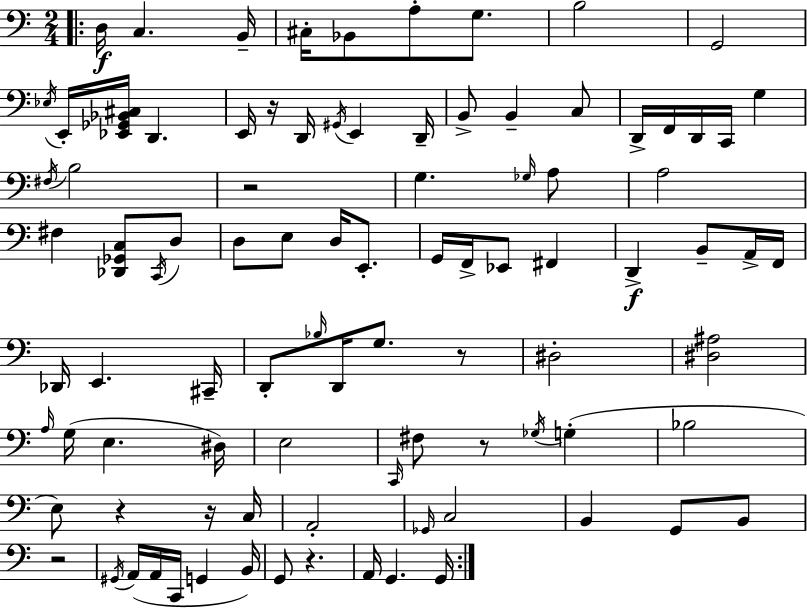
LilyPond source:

{
  \clef bass
  \numericTimeSignature
  \time 2/4
  \key c \major
  \repeat volta 2 { \bar ".|:" d16\f c4. b,16-- | cis16-. bes,8 a8-. g8. | b2 | g,2 | \break \acciaccatura { ees16 } e,16-. <ees, ges, bes, cis>16 d,4. | e,16 r16 d,16 \acciaccatura { gis,16 } e,4 d,16-- | b,8-> b,4-- c8 | d,16-> f,16 d,16 c,16 g4 | \break \acciaccatura { fis16 } b2 | r2 | g4. \grace { ges16 } a8 | a2 | \break fis4 <des, ges, c>8 \acciaccatura { c,16 } d8 | d8 e8 d16 e,8.-. | g,16 f,16-> ees,8 fis,4 | d,4->\f b,8-- a,16-> f,16 | \break des,16 e,4. cis,16-- | d,8-. \grace { bes16 } d,16 g8. r8 | dis2-. | <dis ais>2 | \break \grace { a16 }( g16 e4. dis16) | e2 | \grace { c,16 } fis8 r8 \acciaccatura { ges16 }( g4-. | bes2 | \break e8) r4 r16 c16 | a,2-. | \grace { ges,16 } c2 | b,4 g,8 b,8 | \break r2 | \acciaccatura { gis,16 } a,16( a,16 c,16 g,4 b,16) | g,8 r4. | a,16 g,4. g,16 | \break }
}